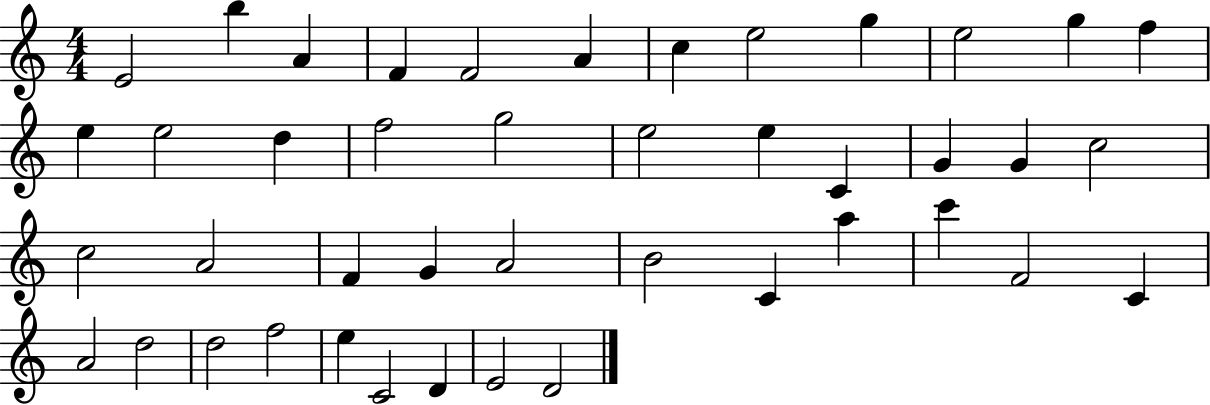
X:1
T:
M:4/4
L:1/8
K:C
E4 b2 A2 | F2 F4 A2 | c2 e4 g2 | e4 g2 f2 |
e2 e4 d2 | f4 g4 | e4 e2 C2 | G2 G2 c4 |
c4 A4 | F2 G2 A4 | B4 C2 a2 | c'2 F4 C2 |
A4 d4 | d4 f4 | e2 C4 D2 | E4 D4 |]